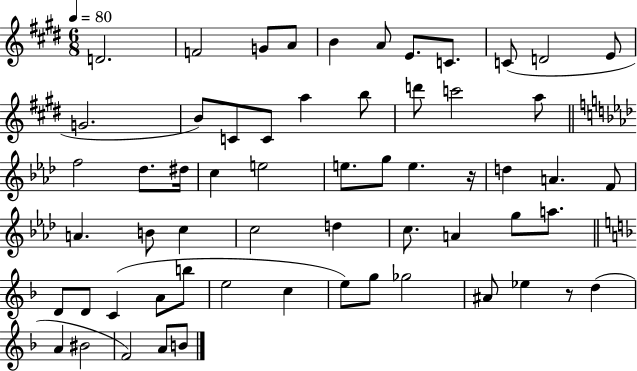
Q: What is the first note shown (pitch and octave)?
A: D4